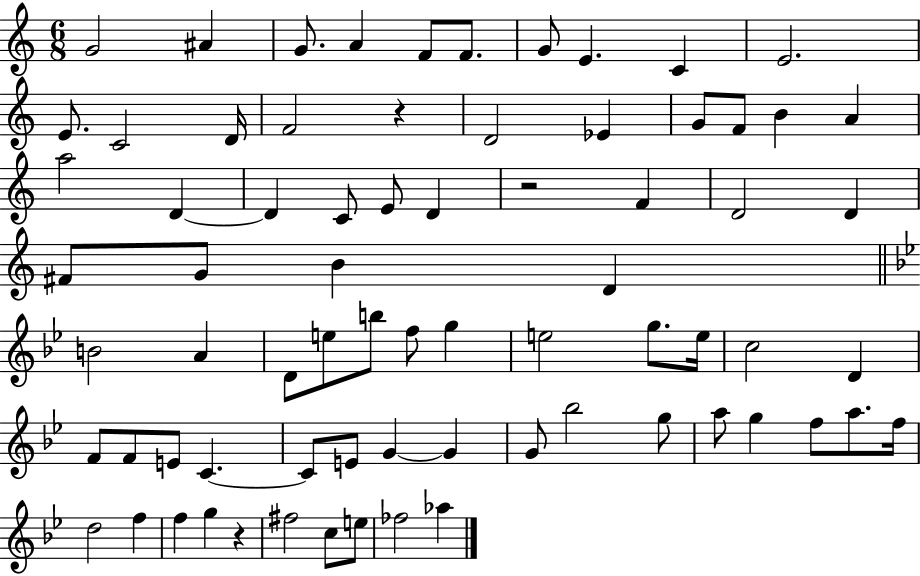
G4/h A#4/q G4/e. A4/q F4/e F4/e. G4/e E4/q. C4/q E4/h. E4/e. C4/h D4/s F4/h R/q D4/h Eb4/q G4/e F4/e B4/q A4/q A5/h D4/q D4/q C4/e E4/e D4/q R/h F4/q D4/h D4/q F#4/e G4/e B4/q D4/q B4/h A4/q D4/e E5/e B5/e F5/e G5/q E5/h G5/e. E5/s C5/h D4/q F4/e F4/e E4/e C4/q. C4/e E4/e G4/q G4/q G4/e Bb5/h G5/e A5/e G5/q F5/e A5/e. F5/s D5/h F5/q F5/q G5/q R/q F#5/h C5/e E5/e Fb5/h Ab5/q